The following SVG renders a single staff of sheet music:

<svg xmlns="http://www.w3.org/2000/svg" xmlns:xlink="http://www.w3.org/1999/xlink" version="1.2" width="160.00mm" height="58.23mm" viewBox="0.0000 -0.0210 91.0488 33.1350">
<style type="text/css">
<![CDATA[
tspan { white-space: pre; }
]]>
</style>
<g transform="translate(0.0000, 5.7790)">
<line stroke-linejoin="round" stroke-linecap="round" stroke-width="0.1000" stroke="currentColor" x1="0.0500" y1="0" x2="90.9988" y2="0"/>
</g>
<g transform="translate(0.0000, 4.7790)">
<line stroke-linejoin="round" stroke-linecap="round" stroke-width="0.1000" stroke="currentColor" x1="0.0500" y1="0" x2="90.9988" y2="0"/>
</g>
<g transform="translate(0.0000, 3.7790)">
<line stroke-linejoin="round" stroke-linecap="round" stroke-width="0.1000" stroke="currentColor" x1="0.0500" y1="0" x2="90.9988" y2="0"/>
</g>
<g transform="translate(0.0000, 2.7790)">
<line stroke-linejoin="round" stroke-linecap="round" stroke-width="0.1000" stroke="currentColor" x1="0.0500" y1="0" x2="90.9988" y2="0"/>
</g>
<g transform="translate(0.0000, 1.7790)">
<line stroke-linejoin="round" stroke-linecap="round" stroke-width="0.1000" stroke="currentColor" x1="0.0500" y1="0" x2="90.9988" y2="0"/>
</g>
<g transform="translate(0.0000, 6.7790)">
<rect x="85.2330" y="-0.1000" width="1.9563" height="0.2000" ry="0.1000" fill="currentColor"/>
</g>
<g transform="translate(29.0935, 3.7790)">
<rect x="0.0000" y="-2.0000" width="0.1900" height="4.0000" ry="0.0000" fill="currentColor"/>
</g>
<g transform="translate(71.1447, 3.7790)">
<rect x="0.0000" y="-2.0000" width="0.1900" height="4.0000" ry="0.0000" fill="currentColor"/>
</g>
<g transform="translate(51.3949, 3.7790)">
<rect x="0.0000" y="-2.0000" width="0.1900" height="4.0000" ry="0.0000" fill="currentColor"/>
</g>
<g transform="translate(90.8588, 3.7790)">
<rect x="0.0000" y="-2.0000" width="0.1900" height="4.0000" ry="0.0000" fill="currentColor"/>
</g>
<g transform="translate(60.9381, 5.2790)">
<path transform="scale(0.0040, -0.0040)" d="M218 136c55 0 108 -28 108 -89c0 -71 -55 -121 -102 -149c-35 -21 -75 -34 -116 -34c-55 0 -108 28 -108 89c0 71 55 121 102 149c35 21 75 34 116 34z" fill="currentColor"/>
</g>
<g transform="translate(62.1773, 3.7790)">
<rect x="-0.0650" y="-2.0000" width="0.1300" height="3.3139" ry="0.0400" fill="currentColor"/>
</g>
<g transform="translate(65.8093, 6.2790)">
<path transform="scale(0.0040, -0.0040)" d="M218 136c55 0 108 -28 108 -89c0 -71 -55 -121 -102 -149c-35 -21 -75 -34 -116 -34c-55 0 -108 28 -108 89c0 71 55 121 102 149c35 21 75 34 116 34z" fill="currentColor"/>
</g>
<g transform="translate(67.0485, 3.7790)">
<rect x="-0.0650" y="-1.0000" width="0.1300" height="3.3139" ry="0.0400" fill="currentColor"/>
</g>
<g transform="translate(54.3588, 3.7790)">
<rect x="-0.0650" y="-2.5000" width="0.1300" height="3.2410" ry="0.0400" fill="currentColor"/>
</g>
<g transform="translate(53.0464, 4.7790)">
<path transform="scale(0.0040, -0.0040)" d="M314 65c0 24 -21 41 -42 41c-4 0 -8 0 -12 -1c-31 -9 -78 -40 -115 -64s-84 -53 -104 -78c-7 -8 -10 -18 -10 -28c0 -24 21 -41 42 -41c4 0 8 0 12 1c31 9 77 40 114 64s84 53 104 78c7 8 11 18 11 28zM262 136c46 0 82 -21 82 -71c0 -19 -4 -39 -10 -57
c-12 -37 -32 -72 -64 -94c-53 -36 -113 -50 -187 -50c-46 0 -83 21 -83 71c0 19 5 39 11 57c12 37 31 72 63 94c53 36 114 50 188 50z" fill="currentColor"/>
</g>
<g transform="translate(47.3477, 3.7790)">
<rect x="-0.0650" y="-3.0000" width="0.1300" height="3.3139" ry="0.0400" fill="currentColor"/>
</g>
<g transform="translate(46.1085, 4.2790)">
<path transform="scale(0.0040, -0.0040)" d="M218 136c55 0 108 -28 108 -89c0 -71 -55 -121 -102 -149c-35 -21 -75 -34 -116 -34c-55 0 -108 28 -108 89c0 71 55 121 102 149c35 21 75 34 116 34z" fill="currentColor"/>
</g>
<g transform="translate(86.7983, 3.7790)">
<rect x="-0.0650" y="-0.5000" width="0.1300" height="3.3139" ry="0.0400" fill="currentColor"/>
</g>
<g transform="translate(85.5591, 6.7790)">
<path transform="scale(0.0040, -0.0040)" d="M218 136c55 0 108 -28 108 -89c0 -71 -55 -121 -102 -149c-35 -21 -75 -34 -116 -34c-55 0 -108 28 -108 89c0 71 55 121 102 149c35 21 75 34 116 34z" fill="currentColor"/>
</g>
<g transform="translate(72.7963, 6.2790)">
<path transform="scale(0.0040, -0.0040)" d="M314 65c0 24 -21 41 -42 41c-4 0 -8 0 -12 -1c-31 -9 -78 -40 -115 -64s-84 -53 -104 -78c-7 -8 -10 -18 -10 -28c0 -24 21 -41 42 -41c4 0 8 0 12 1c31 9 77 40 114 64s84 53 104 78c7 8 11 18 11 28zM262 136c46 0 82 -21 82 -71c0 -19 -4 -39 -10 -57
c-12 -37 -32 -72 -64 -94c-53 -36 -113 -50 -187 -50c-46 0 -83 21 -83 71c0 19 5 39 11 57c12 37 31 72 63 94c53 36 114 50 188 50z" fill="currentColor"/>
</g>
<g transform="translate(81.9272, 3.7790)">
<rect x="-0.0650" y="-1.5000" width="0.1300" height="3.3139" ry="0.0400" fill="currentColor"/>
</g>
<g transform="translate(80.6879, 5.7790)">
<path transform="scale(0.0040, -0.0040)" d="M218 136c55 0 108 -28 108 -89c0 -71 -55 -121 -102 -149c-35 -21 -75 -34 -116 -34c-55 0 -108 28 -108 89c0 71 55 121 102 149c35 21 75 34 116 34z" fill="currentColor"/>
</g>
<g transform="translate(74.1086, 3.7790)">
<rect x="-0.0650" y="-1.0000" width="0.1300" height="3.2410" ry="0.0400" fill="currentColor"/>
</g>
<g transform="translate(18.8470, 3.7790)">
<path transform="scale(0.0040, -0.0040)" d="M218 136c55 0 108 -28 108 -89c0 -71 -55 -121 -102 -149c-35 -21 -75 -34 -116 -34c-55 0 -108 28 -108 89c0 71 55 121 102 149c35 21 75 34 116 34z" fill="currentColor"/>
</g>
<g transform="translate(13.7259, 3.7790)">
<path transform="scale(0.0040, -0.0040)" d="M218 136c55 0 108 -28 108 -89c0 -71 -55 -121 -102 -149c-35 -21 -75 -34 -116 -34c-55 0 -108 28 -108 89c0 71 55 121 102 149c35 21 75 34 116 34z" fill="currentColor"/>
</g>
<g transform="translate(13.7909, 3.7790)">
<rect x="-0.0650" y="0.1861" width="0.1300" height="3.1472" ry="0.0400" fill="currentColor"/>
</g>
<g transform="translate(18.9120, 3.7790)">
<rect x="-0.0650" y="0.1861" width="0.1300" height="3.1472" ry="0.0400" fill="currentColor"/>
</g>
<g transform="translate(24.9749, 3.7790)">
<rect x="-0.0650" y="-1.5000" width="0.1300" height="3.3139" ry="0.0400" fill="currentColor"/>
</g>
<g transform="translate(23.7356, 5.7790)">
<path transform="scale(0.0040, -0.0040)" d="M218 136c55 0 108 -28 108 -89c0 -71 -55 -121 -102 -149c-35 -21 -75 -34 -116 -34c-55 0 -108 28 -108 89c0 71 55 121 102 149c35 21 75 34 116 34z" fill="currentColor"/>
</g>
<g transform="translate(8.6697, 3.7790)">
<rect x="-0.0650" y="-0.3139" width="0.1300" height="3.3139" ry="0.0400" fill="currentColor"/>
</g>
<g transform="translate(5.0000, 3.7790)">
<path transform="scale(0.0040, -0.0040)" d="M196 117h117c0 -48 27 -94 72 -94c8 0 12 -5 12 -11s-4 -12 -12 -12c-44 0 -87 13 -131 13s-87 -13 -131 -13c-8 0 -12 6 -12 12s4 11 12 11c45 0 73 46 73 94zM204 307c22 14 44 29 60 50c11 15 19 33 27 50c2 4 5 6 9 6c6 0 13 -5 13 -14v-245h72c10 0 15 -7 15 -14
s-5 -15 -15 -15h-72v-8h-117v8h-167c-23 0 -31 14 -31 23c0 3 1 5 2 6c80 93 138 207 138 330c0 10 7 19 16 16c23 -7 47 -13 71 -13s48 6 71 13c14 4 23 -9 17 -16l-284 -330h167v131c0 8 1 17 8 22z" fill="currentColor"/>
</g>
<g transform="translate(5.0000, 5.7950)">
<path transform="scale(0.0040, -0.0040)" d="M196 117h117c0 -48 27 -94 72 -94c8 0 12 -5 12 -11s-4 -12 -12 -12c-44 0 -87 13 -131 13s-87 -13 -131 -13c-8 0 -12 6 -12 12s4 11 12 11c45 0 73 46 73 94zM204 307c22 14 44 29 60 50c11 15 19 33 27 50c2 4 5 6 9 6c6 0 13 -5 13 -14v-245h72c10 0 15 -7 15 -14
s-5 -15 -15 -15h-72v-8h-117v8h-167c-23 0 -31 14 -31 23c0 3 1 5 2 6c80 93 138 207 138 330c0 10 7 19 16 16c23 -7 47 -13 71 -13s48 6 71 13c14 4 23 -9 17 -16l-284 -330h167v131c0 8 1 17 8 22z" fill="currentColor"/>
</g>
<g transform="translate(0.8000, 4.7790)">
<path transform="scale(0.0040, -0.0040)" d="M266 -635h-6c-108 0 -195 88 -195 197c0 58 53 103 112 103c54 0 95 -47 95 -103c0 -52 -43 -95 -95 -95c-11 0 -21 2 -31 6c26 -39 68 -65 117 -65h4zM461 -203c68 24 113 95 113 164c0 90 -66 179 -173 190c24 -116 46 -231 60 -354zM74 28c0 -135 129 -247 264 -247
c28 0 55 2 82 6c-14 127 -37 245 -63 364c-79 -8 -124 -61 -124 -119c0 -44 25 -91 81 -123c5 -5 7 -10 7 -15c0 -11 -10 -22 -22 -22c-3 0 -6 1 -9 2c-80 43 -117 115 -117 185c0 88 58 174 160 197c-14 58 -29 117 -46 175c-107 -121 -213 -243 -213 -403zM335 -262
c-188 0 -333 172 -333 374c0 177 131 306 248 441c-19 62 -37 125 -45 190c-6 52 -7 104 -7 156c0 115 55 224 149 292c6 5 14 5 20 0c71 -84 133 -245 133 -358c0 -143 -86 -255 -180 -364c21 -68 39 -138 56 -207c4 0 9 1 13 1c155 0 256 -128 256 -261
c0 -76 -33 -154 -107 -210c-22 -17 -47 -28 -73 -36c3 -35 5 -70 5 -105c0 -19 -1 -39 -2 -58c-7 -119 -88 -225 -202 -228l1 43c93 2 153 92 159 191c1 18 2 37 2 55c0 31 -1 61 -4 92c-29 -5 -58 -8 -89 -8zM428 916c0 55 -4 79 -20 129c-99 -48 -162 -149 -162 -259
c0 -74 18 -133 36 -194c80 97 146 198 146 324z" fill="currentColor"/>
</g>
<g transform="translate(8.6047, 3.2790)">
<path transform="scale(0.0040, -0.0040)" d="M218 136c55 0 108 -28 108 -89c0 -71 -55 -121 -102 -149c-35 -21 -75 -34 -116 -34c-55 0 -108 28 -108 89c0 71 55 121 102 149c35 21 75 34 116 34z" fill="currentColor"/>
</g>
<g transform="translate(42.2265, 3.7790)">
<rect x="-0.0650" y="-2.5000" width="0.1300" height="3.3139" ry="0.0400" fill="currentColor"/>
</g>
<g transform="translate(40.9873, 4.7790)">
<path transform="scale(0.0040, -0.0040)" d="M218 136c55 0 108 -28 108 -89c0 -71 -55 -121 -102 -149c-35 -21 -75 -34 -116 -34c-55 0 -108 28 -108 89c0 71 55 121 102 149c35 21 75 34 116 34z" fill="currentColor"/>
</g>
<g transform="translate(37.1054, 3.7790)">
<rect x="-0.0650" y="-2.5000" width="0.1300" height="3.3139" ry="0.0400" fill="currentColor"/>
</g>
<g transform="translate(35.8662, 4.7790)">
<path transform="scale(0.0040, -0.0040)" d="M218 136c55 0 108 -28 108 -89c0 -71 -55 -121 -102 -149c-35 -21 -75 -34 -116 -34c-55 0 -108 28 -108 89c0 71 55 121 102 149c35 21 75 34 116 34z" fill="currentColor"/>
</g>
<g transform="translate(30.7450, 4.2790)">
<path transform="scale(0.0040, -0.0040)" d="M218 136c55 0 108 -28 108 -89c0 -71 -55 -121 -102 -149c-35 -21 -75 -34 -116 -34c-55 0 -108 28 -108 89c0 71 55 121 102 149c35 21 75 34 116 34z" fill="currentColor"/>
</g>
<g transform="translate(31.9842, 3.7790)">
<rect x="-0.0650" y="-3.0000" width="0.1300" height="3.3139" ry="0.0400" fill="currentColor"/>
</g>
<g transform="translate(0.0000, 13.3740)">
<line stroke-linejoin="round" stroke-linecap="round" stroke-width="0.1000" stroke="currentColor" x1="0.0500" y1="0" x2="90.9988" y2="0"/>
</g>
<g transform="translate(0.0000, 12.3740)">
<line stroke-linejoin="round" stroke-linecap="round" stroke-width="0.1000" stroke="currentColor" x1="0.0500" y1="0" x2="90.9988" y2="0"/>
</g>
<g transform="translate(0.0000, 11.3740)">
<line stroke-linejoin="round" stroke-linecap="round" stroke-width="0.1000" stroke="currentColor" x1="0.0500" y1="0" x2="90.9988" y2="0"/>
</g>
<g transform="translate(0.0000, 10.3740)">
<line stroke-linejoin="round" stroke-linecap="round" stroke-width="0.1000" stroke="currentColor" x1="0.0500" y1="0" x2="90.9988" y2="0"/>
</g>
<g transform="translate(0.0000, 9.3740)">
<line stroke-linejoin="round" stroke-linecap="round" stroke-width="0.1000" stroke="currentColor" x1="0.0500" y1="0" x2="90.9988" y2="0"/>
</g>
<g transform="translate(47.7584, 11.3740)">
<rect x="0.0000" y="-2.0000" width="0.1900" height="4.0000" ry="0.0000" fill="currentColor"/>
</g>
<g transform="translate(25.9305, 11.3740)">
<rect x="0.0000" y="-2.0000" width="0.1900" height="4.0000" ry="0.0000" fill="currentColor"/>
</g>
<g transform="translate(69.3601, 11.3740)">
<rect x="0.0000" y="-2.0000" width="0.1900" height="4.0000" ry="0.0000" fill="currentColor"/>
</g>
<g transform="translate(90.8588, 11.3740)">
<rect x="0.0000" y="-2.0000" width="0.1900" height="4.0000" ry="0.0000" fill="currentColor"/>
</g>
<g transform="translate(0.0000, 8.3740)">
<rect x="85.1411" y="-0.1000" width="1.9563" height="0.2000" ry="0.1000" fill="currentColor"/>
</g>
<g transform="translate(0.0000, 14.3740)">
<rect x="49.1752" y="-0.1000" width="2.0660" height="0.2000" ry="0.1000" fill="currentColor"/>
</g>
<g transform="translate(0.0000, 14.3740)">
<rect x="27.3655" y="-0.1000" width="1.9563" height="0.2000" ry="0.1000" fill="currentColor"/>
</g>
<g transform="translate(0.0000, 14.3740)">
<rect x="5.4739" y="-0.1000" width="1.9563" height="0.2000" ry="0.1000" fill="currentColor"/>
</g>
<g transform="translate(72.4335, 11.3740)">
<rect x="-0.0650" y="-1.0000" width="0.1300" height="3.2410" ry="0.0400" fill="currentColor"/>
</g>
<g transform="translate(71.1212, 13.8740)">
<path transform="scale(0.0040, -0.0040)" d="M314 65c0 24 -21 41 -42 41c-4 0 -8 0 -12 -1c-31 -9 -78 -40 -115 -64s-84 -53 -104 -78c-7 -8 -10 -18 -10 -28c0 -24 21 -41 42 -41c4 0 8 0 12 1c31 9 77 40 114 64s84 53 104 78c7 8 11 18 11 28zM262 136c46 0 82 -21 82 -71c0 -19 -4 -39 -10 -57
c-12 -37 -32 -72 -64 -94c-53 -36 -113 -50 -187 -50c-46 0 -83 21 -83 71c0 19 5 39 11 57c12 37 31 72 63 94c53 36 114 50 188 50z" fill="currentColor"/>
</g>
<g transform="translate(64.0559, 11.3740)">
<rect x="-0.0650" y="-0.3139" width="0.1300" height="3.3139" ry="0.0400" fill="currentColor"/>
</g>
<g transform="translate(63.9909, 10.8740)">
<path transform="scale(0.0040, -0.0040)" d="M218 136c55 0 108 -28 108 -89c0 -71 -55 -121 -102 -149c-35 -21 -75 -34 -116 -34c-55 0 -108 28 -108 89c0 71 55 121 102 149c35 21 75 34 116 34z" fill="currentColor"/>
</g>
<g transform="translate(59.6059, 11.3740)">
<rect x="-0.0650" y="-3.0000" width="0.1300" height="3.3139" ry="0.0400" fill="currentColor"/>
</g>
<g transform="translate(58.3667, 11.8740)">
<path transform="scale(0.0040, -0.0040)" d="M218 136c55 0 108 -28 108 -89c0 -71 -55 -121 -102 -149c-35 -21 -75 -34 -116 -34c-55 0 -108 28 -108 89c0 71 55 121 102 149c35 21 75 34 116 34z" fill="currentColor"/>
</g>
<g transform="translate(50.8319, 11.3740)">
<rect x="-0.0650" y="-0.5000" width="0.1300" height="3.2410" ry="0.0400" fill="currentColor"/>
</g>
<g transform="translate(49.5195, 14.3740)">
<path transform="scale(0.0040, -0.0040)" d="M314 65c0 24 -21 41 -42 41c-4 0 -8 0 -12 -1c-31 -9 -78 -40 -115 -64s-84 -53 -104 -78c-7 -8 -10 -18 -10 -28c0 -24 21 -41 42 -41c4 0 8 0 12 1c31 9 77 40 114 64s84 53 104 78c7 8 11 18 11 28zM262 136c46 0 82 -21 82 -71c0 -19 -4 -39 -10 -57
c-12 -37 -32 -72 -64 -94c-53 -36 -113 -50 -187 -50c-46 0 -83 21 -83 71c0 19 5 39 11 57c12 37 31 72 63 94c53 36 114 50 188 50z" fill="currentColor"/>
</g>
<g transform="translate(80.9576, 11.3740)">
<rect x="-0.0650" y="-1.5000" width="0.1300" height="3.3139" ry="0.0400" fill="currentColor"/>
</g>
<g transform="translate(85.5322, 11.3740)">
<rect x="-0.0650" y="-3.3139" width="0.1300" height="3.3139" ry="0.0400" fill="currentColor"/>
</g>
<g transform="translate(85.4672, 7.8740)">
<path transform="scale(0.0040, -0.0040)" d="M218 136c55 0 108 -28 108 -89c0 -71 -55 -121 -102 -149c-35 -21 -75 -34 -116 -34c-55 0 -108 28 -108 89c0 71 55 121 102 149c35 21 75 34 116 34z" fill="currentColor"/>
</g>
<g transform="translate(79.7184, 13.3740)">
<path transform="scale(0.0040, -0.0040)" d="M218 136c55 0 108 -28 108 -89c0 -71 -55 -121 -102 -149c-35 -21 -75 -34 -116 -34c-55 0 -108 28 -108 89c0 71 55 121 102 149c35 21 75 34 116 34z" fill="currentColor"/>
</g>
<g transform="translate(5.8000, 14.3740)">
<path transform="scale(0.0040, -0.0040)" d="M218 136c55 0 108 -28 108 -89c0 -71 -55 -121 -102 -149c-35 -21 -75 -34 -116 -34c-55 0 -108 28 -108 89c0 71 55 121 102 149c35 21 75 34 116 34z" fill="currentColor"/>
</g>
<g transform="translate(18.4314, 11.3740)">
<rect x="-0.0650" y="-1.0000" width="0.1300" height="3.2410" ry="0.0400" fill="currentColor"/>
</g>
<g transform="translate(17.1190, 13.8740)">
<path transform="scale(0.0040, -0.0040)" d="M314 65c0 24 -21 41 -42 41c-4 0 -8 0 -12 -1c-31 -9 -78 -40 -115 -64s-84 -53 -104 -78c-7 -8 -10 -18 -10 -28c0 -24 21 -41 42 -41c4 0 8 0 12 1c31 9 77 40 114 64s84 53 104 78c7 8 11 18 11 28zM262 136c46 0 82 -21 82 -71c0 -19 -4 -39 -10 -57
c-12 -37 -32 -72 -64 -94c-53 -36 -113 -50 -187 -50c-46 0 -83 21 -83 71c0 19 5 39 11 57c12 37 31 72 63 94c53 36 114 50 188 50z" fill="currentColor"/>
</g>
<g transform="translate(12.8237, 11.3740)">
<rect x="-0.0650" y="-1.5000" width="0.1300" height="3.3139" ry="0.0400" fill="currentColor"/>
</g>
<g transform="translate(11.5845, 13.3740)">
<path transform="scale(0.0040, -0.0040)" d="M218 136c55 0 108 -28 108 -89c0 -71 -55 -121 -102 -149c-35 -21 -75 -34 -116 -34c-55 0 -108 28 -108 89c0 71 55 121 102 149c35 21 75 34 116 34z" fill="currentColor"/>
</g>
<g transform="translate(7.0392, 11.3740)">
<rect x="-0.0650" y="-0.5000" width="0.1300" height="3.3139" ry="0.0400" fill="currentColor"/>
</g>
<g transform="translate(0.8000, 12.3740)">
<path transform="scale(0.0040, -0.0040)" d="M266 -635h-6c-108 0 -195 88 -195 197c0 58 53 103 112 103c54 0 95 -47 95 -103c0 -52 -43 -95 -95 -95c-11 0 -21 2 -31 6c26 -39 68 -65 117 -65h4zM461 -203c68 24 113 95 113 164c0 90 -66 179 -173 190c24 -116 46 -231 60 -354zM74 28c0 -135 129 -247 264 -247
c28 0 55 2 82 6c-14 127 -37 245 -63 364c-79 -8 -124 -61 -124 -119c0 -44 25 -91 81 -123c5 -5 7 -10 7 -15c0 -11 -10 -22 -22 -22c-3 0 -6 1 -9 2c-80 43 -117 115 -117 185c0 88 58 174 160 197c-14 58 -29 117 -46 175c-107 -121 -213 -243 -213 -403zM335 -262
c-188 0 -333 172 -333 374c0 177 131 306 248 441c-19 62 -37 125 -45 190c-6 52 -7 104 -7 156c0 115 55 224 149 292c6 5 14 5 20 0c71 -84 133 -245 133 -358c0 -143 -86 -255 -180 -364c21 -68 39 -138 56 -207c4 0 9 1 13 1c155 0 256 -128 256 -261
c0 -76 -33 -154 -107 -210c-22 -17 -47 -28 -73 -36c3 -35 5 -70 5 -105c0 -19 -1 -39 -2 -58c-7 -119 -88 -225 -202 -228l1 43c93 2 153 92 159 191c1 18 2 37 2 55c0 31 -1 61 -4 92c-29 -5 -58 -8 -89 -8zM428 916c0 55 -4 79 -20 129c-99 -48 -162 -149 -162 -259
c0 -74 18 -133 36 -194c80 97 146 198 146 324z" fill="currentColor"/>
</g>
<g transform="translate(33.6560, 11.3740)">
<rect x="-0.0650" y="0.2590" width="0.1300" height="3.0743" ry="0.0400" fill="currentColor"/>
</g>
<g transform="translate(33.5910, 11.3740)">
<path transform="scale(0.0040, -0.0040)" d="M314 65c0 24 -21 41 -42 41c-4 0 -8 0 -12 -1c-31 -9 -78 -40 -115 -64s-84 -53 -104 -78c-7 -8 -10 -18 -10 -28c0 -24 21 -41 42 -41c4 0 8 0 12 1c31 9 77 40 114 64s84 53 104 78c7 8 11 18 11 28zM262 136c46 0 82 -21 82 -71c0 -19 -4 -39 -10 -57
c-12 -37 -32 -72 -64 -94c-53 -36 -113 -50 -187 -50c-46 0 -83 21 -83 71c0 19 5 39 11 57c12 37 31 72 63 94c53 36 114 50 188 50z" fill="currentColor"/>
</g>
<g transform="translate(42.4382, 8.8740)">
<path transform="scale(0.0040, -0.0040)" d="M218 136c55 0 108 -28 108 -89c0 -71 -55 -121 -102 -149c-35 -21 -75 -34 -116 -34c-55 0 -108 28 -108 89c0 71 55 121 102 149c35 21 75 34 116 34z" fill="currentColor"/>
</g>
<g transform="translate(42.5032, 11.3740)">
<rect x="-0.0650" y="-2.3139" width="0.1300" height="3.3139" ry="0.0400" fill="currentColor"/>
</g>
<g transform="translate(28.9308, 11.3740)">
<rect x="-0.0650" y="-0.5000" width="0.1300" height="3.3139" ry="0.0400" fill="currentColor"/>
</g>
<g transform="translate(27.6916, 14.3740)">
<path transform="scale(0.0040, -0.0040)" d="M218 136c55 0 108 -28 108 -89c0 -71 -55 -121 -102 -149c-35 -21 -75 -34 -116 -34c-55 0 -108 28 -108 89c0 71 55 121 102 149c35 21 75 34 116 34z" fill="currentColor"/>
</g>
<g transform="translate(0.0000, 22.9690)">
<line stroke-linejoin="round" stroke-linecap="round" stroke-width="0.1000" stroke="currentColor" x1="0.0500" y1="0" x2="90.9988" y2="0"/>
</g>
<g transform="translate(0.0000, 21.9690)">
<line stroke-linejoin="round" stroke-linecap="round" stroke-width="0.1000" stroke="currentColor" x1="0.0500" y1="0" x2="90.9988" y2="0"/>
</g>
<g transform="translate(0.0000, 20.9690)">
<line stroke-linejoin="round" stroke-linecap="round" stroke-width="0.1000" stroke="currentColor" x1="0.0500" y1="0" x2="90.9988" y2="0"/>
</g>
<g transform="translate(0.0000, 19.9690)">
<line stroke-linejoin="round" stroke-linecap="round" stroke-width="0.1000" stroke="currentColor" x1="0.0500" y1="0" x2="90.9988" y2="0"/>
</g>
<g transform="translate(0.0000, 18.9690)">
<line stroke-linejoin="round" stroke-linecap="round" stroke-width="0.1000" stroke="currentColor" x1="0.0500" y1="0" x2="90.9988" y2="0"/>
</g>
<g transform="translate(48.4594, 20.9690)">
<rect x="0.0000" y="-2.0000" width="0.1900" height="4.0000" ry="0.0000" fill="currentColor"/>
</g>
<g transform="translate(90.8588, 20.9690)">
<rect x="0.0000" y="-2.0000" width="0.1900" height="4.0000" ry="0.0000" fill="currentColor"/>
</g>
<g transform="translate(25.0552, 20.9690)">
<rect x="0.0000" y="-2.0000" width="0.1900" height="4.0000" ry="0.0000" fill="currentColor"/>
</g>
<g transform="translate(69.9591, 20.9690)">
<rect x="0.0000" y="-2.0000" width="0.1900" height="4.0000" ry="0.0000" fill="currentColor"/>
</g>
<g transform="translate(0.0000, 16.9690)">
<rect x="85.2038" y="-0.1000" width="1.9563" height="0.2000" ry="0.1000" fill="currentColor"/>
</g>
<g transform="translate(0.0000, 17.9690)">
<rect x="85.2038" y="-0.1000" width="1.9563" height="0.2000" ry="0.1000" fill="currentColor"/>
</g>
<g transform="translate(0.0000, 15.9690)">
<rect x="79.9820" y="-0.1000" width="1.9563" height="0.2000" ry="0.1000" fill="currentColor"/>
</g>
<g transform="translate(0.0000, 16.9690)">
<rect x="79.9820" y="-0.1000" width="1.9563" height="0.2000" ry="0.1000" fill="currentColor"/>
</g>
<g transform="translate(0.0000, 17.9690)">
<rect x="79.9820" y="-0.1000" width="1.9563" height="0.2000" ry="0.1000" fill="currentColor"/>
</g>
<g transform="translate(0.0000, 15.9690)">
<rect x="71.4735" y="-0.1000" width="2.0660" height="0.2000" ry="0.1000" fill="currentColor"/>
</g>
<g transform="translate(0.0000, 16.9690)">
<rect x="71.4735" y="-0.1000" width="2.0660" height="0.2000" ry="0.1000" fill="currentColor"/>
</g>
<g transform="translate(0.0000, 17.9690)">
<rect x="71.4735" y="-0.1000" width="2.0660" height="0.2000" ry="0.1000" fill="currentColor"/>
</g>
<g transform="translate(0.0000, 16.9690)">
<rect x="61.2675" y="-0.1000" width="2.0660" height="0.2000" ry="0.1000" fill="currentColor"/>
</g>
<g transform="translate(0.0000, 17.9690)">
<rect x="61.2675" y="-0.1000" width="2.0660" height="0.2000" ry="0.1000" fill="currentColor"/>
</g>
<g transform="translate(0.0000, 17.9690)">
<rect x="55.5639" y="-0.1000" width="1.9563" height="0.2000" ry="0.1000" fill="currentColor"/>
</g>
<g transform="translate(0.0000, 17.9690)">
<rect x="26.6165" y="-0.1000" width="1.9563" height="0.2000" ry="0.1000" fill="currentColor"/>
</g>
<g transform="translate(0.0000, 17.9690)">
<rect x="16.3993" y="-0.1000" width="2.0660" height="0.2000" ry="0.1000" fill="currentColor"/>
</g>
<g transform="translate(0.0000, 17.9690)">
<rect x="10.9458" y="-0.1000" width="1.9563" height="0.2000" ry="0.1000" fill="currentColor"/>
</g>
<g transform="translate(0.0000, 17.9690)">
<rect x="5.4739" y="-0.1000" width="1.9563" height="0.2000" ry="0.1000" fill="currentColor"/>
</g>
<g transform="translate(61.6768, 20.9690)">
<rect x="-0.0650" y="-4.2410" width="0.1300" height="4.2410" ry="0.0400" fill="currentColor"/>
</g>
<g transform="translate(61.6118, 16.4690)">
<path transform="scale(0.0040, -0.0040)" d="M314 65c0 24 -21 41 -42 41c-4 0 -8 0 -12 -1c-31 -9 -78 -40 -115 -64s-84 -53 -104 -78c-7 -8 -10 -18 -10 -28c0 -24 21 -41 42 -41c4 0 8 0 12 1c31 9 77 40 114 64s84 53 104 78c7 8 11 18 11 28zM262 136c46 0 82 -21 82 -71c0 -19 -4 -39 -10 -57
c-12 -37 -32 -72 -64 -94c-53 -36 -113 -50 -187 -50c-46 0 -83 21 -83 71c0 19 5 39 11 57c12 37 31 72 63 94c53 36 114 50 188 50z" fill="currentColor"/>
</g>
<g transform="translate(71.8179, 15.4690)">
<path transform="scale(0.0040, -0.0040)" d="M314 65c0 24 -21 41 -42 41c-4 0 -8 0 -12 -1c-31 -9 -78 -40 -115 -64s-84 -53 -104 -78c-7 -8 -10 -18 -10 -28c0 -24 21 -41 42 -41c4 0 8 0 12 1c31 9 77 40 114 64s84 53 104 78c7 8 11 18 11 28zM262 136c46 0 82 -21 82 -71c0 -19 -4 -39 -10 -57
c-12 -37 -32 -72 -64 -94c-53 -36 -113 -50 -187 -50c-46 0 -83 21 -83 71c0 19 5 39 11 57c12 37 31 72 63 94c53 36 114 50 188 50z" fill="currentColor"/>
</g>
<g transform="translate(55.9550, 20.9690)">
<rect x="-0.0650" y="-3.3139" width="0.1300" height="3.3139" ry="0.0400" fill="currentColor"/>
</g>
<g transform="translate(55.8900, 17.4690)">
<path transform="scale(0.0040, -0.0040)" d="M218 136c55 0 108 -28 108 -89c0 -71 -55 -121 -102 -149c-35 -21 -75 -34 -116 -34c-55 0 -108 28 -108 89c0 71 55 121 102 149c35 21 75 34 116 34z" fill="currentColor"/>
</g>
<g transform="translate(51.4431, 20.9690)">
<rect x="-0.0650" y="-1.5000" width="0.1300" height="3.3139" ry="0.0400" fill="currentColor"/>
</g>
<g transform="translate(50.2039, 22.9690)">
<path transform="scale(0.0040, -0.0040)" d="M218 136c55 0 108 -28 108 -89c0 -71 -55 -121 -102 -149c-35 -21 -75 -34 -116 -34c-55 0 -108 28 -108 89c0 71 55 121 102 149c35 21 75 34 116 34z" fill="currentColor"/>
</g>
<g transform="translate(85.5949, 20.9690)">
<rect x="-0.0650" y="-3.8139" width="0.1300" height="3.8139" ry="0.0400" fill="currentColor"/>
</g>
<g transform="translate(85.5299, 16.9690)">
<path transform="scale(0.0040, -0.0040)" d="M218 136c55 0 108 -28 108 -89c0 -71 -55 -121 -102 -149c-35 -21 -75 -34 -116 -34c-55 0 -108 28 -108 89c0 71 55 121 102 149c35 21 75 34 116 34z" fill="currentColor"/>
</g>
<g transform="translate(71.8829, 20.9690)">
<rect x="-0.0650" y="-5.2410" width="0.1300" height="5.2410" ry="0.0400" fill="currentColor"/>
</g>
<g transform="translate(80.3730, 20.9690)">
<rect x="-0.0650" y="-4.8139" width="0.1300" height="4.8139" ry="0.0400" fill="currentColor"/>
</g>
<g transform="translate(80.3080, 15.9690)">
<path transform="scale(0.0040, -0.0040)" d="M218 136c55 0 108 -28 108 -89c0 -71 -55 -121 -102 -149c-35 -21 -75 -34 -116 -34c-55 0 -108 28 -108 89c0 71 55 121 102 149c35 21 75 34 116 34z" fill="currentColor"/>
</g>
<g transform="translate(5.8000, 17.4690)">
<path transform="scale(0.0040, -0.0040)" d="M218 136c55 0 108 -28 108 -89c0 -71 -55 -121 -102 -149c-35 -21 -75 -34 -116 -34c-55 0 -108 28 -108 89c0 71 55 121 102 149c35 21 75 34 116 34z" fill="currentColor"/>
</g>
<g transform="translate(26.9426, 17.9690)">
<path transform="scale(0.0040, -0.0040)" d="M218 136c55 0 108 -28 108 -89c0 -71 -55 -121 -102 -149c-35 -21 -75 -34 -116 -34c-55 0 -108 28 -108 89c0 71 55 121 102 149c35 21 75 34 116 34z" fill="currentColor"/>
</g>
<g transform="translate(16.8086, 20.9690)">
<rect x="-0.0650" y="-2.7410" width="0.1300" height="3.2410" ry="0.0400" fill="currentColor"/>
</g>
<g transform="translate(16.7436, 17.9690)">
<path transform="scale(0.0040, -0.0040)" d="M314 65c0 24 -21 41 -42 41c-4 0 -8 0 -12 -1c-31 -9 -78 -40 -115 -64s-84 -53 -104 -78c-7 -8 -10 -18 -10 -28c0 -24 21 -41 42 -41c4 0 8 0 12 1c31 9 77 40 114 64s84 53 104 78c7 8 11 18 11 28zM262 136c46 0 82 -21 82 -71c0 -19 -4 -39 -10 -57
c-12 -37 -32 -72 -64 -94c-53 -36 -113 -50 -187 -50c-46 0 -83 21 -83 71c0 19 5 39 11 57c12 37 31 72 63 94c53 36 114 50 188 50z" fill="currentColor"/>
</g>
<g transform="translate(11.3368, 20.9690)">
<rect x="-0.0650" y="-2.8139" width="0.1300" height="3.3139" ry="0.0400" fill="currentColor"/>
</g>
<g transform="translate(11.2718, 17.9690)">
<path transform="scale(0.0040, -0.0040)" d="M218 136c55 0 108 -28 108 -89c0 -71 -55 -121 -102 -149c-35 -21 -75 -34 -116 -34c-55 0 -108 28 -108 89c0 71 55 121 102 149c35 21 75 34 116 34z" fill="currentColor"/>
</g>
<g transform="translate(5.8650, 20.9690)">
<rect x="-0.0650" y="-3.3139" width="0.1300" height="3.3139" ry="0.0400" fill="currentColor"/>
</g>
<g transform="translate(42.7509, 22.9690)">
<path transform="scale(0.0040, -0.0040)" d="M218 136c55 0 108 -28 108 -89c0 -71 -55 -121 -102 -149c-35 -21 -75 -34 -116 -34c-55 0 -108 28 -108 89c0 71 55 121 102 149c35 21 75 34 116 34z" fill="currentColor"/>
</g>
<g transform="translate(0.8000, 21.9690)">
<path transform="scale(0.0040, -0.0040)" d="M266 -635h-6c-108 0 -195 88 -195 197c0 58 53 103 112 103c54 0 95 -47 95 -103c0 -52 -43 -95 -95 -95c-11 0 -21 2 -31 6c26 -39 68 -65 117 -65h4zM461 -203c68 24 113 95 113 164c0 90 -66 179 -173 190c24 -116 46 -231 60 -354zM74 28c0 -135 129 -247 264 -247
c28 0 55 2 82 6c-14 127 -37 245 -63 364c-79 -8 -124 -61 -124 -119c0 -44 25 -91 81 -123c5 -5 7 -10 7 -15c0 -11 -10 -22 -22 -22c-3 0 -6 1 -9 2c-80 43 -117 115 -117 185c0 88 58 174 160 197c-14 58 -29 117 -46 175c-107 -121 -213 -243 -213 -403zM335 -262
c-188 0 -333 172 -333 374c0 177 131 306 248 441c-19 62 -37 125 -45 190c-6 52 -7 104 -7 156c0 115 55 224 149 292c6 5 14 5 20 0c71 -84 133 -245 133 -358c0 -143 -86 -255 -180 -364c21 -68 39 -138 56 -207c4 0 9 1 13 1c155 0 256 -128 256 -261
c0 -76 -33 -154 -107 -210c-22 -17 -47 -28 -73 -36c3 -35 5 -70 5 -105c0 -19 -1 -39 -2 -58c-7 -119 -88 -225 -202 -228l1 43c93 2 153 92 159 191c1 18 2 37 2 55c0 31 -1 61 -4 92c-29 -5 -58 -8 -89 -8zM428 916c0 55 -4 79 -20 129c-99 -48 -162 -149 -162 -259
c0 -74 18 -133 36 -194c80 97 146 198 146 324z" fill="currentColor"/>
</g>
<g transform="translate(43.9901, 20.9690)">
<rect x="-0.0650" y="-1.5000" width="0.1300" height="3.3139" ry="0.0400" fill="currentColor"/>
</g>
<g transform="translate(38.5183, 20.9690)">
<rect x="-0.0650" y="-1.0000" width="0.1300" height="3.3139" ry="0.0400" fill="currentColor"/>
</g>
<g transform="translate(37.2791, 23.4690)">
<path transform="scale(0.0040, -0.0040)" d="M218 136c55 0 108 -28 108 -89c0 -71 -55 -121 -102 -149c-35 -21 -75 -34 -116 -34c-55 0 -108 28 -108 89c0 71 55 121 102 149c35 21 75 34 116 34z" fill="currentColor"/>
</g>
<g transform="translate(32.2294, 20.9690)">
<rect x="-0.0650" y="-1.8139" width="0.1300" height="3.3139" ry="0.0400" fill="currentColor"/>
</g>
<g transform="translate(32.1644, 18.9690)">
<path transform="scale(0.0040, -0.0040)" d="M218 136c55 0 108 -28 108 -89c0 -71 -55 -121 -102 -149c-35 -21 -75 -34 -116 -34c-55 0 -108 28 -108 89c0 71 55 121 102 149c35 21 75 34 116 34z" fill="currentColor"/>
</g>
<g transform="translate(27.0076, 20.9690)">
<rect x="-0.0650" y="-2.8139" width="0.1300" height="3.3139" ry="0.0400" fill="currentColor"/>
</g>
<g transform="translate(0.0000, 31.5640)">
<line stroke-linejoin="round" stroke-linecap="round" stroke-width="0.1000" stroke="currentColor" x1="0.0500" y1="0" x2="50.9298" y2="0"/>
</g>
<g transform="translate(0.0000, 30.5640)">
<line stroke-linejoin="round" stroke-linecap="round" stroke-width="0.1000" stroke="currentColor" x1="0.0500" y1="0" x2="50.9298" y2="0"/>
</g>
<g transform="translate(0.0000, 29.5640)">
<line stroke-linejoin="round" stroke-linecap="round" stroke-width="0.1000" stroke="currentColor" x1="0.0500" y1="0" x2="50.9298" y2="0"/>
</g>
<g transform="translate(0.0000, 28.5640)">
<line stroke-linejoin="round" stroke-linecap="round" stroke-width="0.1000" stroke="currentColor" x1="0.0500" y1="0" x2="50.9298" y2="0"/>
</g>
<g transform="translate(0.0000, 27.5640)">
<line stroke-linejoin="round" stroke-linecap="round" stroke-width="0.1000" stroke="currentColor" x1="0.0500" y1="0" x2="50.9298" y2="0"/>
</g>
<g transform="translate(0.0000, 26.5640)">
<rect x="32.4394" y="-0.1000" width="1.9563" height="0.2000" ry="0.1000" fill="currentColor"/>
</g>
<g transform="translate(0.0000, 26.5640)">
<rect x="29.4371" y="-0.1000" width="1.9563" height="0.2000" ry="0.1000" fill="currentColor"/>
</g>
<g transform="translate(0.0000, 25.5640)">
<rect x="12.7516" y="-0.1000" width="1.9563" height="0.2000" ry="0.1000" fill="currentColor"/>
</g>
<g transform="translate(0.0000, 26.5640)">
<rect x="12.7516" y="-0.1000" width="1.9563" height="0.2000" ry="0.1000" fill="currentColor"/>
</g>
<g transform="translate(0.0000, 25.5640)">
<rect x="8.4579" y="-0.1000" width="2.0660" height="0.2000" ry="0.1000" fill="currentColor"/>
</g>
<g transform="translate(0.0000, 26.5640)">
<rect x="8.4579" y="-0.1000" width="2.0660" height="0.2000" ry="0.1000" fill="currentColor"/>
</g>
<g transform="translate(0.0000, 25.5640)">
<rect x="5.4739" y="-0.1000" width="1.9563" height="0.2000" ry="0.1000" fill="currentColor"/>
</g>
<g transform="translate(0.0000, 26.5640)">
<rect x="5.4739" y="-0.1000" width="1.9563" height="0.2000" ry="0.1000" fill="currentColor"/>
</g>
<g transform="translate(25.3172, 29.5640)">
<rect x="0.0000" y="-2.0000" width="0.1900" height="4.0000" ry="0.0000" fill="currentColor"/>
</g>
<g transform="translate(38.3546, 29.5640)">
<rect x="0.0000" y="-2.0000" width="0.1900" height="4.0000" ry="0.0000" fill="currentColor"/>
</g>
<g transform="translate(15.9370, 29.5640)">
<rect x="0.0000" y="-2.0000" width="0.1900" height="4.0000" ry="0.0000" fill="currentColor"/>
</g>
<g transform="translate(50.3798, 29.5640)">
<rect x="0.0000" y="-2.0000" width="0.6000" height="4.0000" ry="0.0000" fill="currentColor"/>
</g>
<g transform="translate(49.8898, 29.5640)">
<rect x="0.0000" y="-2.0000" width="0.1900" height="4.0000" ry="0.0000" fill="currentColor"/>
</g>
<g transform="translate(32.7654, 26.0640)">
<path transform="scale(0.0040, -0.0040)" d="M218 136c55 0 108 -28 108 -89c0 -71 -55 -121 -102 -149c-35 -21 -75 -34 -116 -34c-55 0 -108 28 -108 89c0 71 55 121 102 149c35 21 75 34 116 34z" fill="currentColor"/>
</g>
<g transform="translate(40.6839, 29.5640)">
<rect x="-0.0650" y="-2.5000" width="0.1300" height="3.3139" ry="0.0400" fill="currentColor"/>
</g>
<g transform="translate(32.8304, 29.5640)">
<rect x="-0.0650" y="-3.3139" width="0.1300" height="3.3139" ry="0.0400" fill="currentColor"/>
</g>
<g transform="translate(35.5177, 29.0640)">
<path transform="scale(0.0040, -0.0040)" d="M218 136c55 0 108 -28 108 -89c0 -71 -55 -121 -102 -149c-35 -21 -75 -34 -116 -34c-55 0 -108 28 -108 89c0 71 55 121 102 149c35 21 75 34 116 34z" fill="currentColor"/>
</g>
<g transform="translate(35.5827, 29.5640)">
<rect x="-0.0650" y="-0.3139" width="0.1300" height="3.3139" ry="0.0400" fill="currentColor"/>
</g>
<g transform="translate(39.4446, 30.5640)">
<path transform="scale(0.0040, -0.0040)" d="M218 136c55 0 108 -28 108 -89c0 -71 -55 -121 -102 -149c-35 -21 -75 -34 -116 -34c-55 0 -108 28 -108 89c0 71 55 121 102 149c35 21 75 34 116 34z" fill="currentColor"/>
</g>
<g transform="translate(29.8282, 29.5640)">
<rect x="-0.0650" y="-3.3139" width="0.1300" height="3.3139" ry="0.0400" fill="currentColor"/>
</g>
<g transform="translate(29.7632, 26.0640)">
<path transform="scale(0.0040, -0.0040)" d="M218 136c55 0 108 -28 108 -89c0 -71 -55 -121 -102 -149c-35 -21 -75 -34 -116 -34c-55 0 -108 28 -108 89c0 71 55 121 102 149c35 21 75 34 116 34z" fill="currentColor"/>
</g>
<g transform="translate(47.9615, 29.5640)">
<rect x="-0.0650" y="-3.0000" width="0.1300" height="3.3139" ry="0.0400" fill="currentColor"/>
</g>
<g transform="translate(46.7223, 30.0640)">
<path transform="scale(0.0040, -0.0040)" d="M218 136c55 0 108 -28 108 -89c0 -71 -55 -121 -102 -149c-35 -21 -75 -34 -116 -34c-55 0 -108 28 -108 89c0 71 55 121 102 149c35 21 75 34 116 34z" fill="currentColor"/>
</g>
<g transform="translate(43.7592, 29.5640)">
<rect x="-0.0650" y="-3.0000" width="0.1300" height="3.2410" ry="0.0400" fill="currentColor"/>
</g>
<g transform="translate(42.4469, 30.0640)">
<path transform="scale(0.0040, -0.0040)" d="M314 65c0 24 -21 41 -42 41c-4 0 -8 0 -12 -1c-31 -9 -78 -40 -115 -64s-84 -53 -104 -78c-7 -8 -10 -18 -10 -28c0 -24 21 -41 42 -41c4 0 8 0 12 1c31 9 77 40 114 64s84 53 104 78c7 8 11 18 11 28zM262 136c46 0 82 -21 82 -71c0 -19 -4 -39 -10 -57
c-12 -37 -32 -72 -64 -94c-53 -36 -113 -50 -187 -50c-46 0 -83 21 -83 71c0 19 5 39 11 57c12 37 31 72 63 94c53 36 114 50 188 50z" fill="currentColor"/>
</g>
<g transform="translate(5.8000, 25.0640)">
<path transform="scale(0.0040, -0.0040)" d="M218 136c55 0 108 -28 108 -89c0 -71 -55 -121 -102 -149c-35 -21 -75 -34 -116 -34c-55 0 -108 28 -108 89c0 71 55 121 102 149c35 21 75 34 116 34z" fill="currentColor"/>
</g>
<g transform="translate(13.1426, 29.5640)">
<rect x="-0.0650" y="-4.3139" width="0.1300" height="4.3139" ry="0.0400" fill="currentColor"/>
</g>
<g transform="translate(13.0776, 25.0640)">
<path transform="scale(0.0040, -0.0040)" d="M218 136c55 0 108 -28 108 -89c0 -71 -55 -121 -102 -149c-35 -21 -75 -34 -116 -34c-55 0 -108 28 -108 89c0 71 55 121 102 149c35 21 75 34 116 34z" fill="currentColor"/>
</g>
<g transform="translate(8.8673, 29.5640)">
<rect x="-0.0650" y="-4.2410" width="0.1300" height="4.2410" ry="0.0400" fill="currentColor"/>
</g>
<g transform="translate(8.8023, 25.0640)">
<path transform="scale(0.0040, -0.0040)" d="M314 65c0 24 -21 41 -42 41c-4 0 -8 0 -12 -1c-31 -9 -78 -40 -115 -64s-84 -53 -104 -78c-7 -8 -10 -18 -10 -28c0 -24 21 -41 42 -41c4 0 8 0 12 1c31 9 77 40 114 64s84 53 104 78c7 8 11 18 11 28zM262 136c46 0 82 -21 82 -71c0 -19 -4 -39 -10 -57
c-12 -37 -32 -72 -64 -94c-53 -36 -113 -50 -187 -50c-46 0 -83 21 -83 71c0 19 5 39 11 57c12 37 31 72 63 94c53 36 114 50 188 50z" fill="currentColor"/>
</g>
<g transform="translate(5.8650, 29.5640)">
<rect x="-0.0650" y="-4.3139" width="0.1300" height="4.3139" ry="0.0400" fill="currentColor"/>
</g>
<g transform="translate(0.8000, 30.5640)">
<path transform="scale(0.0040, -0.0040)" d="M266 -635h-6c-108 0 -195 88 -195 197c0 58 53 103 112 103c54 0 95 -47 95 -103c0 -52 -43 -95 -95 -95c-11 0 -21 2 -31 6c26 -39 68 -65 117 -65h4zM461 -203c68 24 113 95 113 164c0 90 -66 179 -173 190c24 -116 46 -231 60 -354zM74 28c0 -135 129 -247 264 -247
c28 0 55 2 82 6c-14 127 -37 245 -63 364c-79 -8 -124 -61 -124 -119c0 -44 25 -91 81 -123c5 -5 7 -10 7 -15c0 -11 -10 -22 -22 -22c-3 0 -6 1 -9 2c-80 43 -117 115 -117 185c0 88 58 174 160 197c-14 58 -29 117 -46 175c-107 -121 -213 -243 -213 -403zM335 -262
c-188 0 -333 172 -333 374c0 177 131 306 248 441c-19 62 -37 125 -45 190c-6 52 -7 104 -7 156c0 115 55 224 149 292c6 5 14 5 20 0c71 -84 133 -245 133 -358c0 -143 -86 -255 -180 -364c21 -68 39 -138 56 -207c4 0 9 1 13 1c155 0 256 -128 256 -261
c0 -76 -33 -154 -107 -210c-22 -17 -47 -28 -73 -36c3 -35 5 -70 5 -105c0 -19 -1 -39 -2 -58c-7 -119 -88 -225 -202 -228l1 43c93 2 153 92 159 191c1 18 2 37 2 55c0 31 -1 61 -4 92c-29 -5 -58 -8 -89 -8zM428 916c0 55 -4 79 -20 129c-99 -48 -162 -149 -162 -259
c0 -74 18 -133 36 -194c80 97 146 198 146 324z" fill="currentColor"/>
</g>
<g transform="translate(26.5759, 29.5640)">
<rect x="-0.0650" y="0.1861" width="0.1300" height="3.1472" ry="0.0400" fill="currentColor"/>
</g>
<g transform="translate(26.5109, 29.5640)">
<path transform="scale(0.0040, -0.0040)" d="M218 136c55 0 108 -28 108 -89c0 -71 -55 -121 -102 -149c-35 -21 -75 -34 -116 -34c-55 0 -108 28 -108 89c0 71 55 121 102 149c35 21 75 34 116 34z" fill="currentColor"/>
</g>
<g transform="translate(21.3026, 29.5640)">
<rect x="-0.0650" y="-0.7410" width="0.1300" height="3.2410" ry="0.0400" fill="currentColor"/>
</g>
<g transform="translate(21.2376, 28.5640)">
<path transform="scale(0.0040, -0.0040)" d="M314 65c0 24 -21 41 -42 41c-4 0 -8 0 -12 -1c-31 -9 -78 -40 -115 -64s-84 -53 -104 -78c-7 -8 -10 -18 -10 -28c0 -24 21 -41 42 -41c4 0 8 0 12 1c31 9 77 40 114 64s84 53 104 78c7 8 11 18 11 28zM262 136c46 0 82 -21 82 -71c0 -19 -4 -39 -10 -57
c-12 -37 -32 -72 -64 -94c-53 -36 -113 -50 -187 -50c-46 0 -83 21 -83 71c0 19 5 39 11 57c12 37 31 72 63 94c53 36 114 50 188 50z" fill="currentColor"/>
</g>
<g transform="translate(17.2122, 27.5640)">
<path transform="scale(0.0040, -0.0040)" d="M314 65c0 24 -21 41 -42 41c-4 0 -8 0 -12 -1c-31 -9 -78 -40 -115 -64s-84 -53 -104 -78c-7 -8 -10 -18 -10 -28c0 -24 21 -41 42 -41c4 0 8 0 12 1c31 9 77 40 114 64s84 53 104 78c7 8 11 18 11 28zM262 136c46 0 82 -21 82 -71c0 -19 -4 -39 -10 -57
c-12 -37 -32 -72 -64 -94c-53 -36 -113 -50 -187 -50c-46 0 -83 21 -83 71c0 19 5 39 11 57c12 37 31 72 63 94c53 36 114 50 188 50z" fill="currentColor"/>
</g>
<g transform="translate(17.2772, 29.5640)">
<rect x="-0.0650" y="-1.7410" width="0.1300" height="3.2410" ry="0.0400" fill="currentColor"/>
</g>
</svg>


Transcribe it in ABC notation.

X:1
T:
M:4/4
L:1/8
K:C
c2 B2 B2 E2 | A2 G2 G2 A2 | G4 F2 D2 | D4 E2 C2 |
C2 E2 D4 | C2 B4 g2 | C4 A2 c2 | D4 E2 b2 |
b2 a2 a4 | a2 f2 D2 E2 | E2 b2 d'4 | f'4 e'2 c'2 |
d'2 d'4 d'2 | f4 d4 | B2 b2 b2 c2 | G2 A4 A2 |]